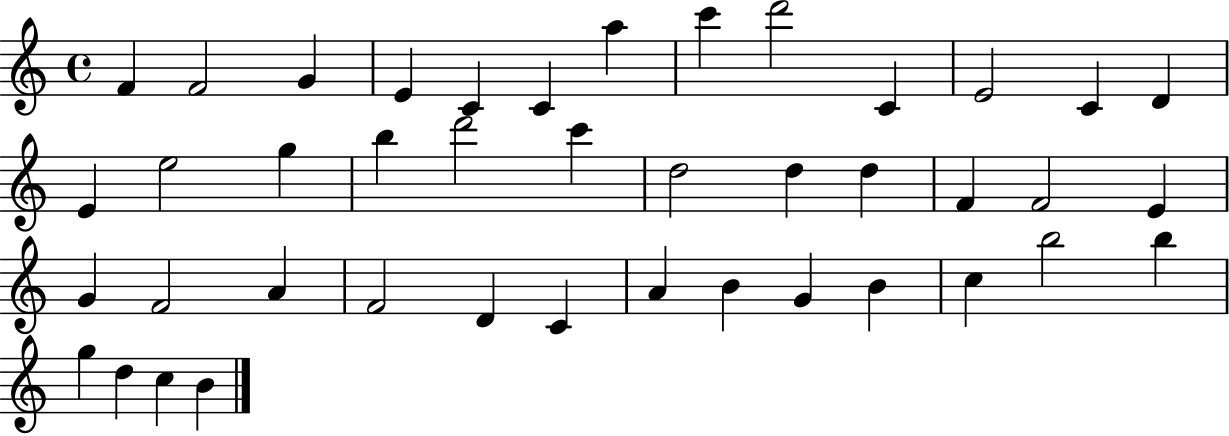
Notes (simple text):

F4/q F4/h G4/q E4/q C4/q C4/q A5/q C6/q D6/h C4/q E4/h C4/q D4/q E4/q E5/h G5/q B5/q D6/h C6/q D5/h D5/q D5/q F4/q F4/h E4/q G4/q F4/h A4/q F4/h D4/q C4/q A4/q B4/q G4/q B4/q C5/q B5/h B5/q G5/q D5/q C5/q B4/q